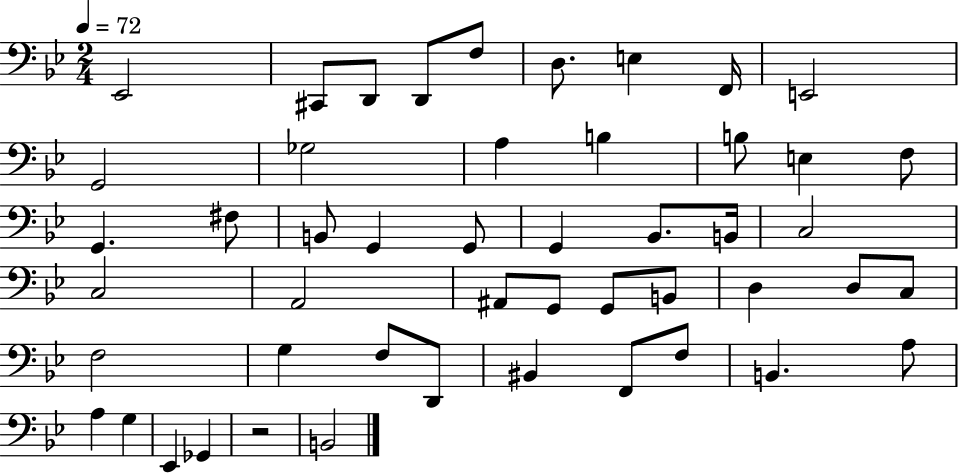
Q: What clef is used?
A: bass